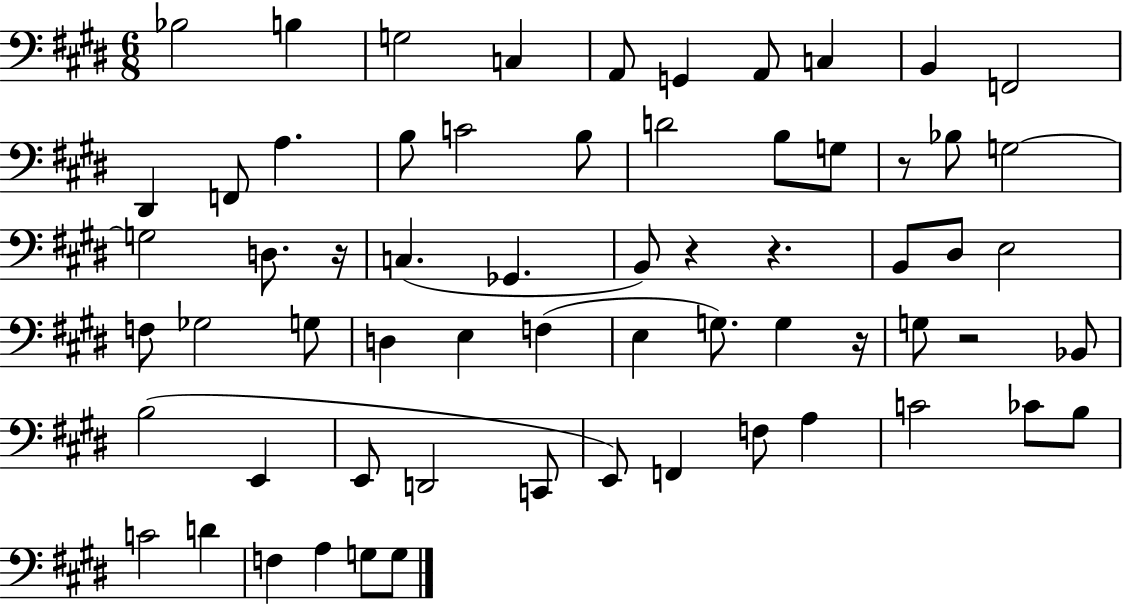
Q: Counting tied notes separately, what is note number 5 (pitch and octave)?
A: A2